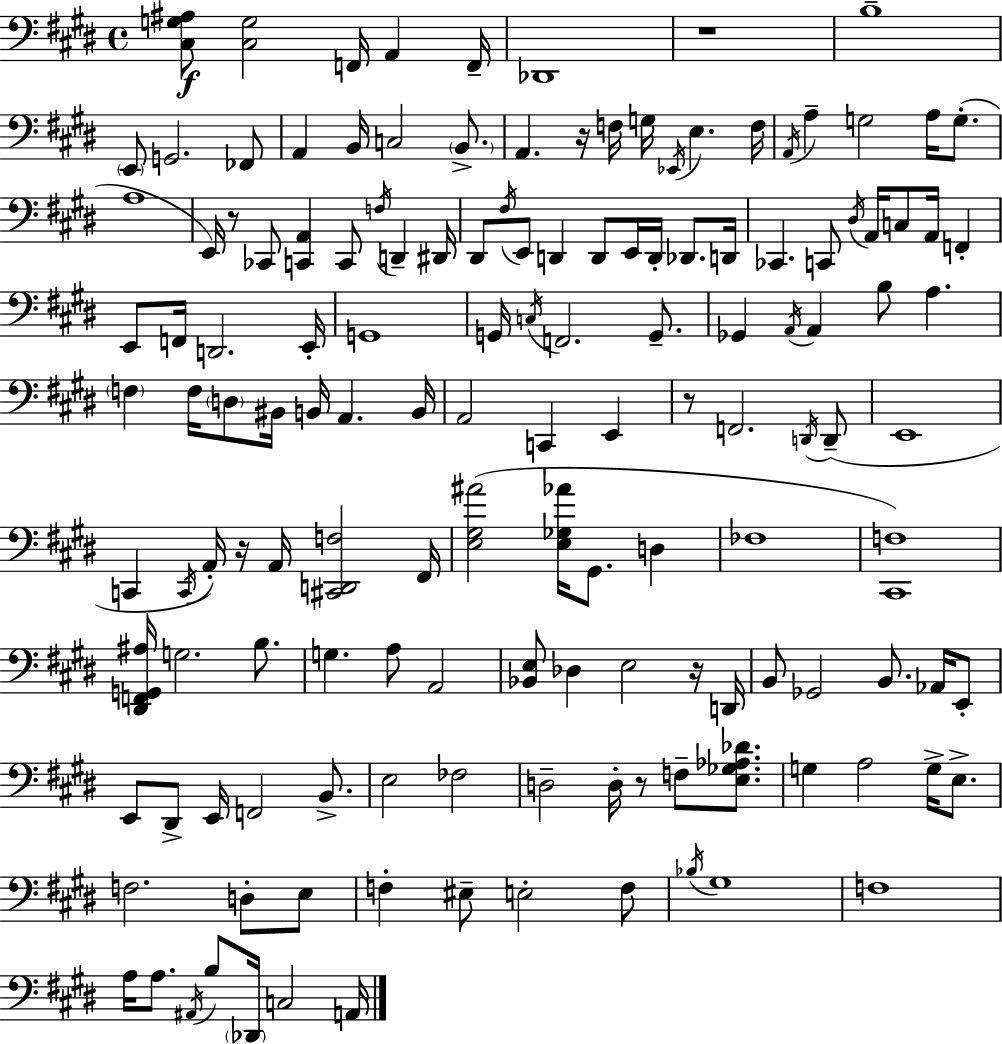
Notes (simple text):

[C#3,G3,A#3]/e [C#3,G3]/h F2/s A2/q F2/s Db2/w R/w B3/w E2/e G2/h. Fb2/e A2/q B2/s C3/h B2/e. A2/q. R/s F3/s G3/s {Eb2/s} E3/q. F3/s {A2/s} A3/q G3/h A3/s G3/e. A3/w E2/s R/e Cb2/e [C2,A2]/q C2/e {F3/s} D2/q D#2/s D#2/e {F#3/s} E2/e D2/q D2/e E2/s D2/s Db2/e. D2/s Cb2/q. C2/e {D#3/s} A2/s C3/e A2/s F2/q E2/e F2/s D2/h. E2/s G2/w G2/s {C3/s} F2/h. G2/e. Gb2/q {A2/s} A2/q B3/e A3/q. F3/q F3/s D3/e B#2/s B2/s A2/q. B2/s A2/h C2/q E2/q R/e F2/h. {D2/s} D2/e E2/w C2/q {C2/s} A2/s R/s A2/s [C#2,D2,F3]/h F#2/s [E3,G#3,A#4]/h [E3,Gb3,Ab4]/s G#2/e. D3/q Fb3/w [C#2,F3]/w [D#2,F2,G2,A#3]/s G3/h. B3/e. G3/q. A3/e A2/h [Bb2,E3]/e Db3/q E3/h R/s D2/s B2/e Gb2/h B2/e. Ab2/s E2/e E2/e D#2/e E2/s F2/h B2/e. E3/h Fb3/h D3/h D3/s R/e F3/e [E3,Gb3,Ab3,Db4]/e. G3/q A3/h G3/s E3/e. F3/h. D3/e E3/e F3/q E#3/e E3/h F3/e {Bb3/s} G#3/w F3/w A3/s A3/e. {A#2/s} B3/e Db2/s C3/h A2/s